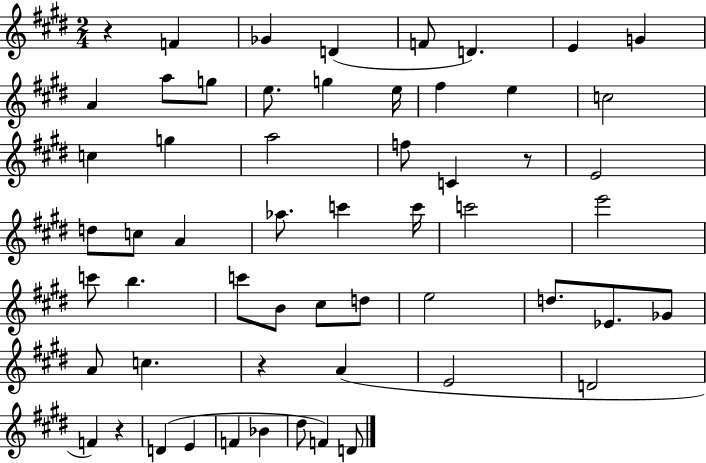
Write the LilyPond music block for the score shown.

{
  \clef treble
  \numericTimeSignature
  \time 2/4
  \key e \major
  r4 f'4 | ges'4 d'4( | f'8 d'4.) | e'4 g'4 | \break a'4 a''8 g''8 | e''8. g''4 e''16 | fis''4 e''4 | c''2 | \break c''4 g''4 | a''2 | f''8 c'4 r8 | e'2 | \break d''8 c''8 a'4 | aes''8. c'''4 c'''16 | c'''2 | e'''2 | \break c'''8 b''4. | c'''8 b'8 cis''8 d''8 | e''2 | d''8. ees'8. ges'8 | \break a'8 c''4. | r4 a'4( | e'2 | d'2 | \break f'4) r4 | d'4( e'4 | f'4 bes'4 | dis''8 f'4) d'8 | \break \bar "|."
}